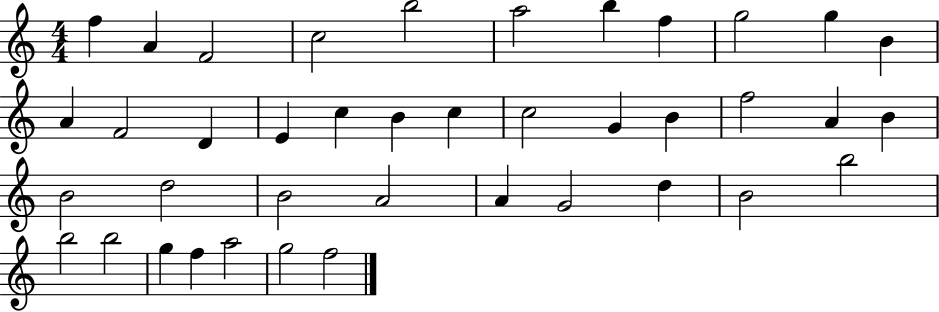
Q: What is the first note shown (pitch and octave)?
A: F5